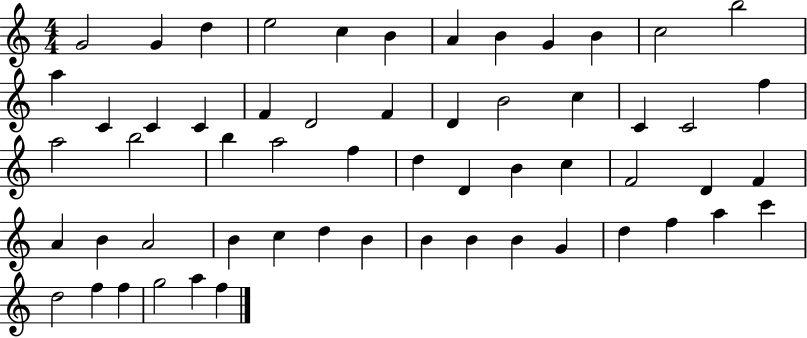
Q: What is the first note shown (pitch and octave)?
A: G4